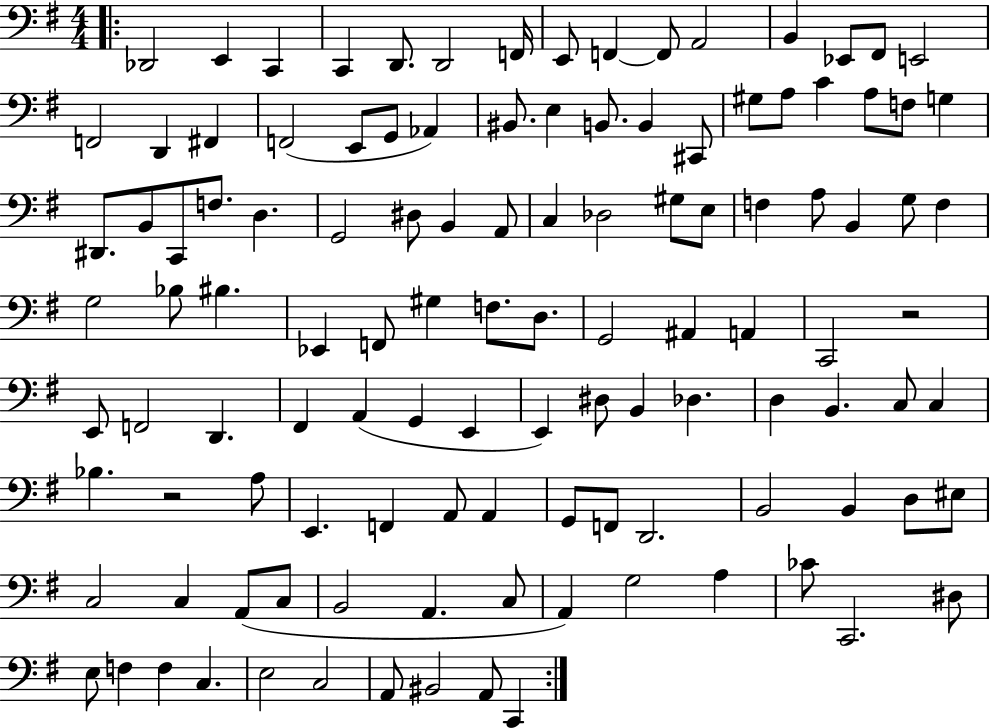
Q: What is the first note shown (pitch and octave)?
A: Db2